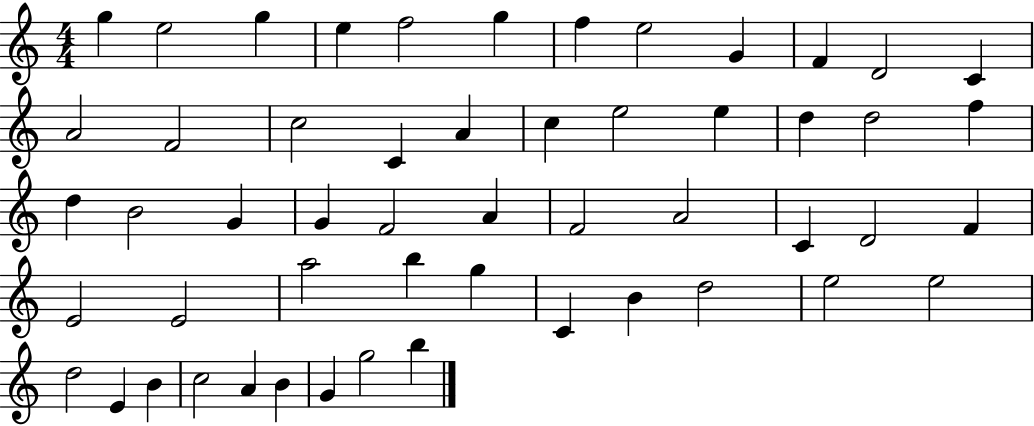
{
  \clef treble
  \numericTimeSignature
  \time 4/4
  \key c \major
  g''4 e''2 g''4 | e''4 f''2 g''4 | f''4 e''2 g'4 | f'4 d'2 c'4 | \break a'2 f'2 | c''2 c'4 a'4 | c''4 e''2 e''4 | d''4 d''2 f''4 | \break d''4 b'2 g'4 | g'4 f'2 a'4 | f'2 a'2 | c'4 d'2 f'4 | \break e'2 e'2 | a''2 b''4 g''4 | c'4 b'4 d''2 | e''2 e''2 | \break d''2 e'4 b'4 | c''2 a'4 b'4 | g'4 g''2 b''4 | \bar "|."
}